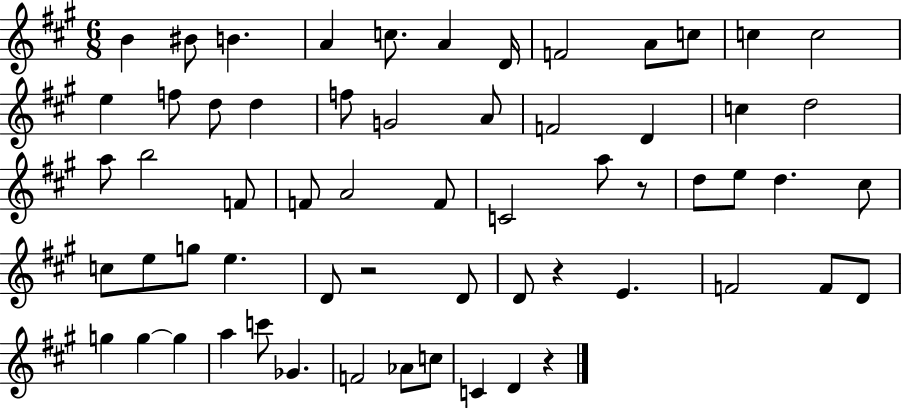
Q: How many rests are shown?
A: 4